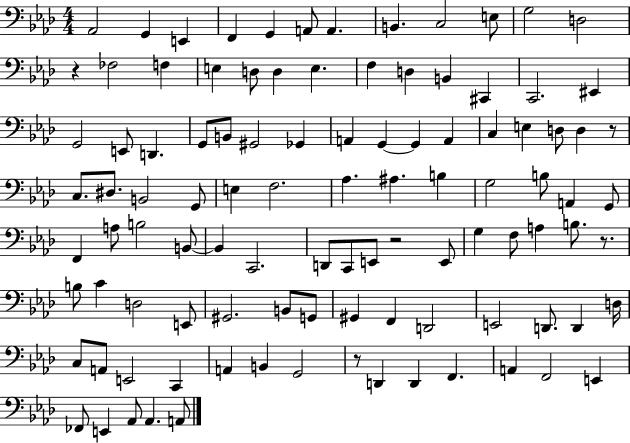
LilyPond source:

{
  \clef bass
  \numericTimeSignature
  \time 4/4
  \key aes \major
  aes,2 g,4 e,4 | f,4 g,4 a,8 a,4. | b,4. c2 e8 | g2 d2 | \break r4 fes2 f4 | e4 d8 d4 e4. | f4 d4 b,4 cis,4 | c,2. eis,4 | \break g,2 e,8 d,4. | g,8 b,8 gis,2 ges,4 | a,4 g,4~ g,4 a,4 | c4 e4 d8 d4 r8 | \break c8. dis8. b,2 g,8 | e4 f2. | aes4. ais4. b4 | g2 b8 a,4 g,8 | \break f,4 a8 b2 b,8~ | b,4 c,2. | d,8 c,8 e,8 r2 e,8 | g4 f8 a4 b8. r8. | \break b8 c'4 d2 e,8 | gis,2. b,8 g,8 | gis,4 f,4 d,2 | e,2 d,8. d,4 d16 | \break c8 a,8 e,2 c,4 | a,4 b,4 g,2 | r8 d,4 d,4 f,4. | a,4 f,2 e,4 | \break fes,8 e,4 aes,8 aes,4. a,8 | \bar "|."
}